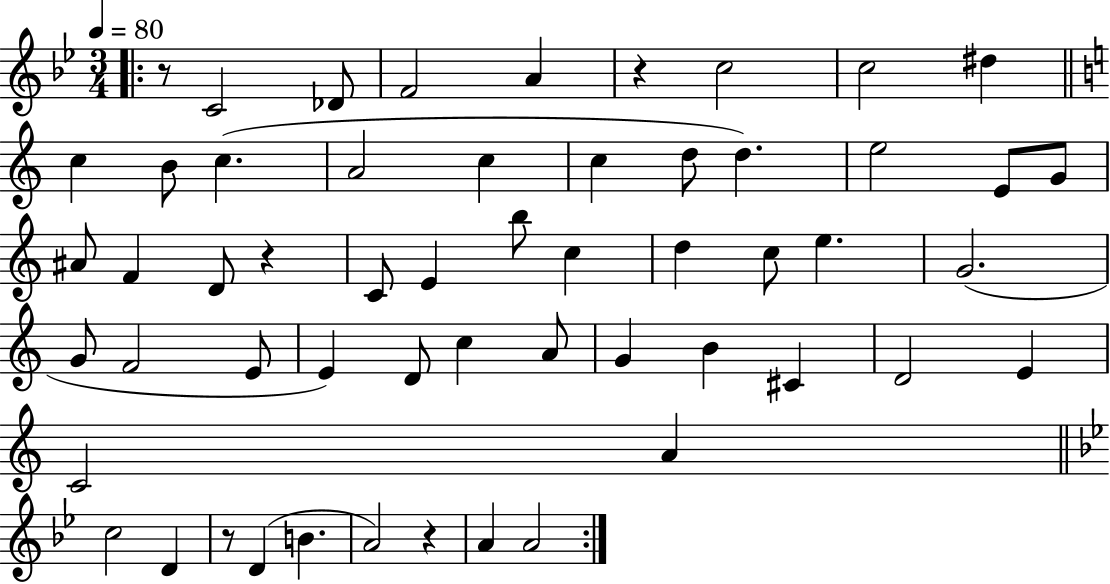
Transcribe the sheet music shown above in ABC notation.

X:1
T:
M:3/4
L:1/8
Q:1/4=80
K:Bb
|: z C4 _D | F4 A2 | z2 c4 | c4 ^d2 ||
K:C
c2 B (c3 | A4 c2 | c2 d d3) | e4 E G |
^A F2 D z2 | C E2 b c2 | d2 c e3 | (G6 |
G F4 E | E2) D c2 A | G2 B2 ^C2 | D4 E2 |
C4 A2 ||
K:Bb
c4 D2 | z (D2 =B3 | A4) z2 | A2 A4 :|